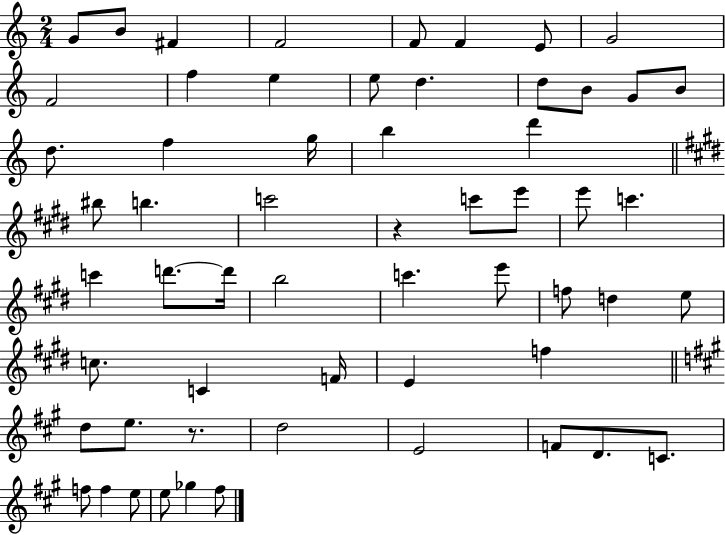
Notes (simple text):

G4/e B4/e F#4/q F4/h F4/e F4/q E4/e G4/h F4/h F5/q E5/q E5/e D5/q. D5/e B4/e G4/e B4/e D5/e. F5/q G5/s B5/q D6/q B#5/e B5/q. C6/h R/q C6/e E6/e E6/e C6/q. C6/q D6/e. D6/s B5/h C6/q. E6/e F5/e D5/q E5/e C5/e. C4/q F4/s E4/q F5/q D5/e E5/e. R/e. D5/h E4/h F4/e D4/e. C4/e. F5/e F5/q E5/e E5/e Gb5/q F#5/e